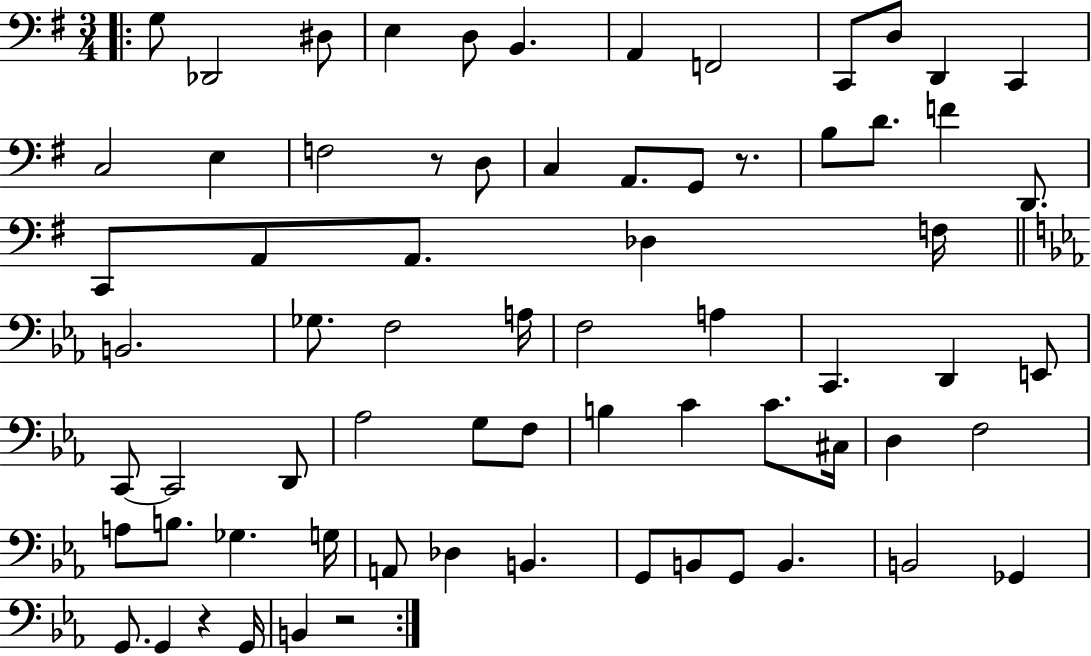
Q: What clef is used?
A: bass